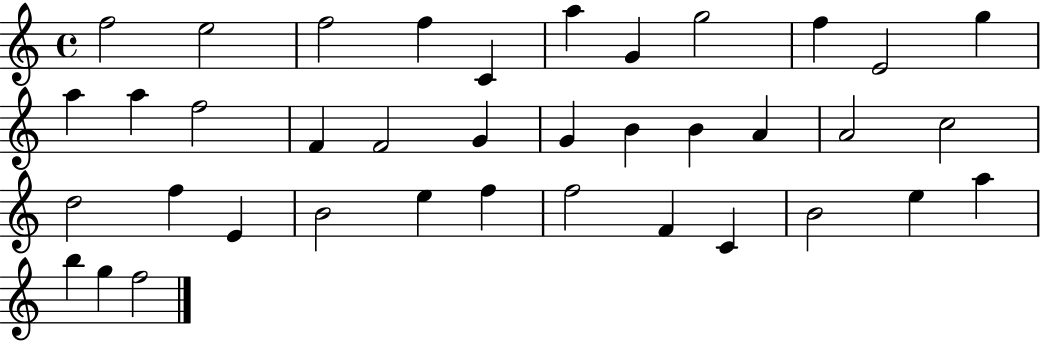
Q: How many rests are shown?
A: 0